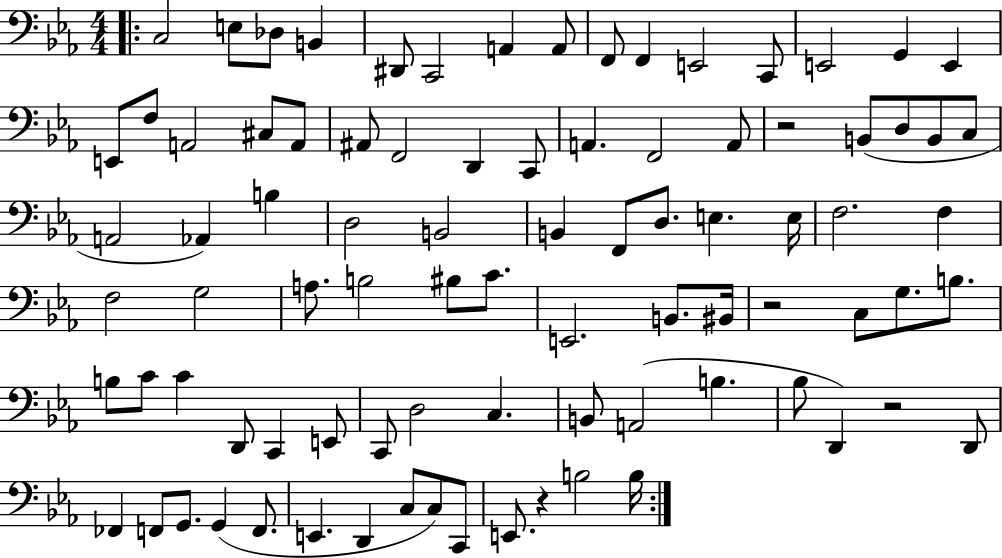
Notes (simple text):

C3/h E3/e Db3/e B2/q D#2/e C2/h A2/q A2/e F2/e F2/q E2/h C2/e E2/h G2/q E2/q E2/e F3/e A2/h C#3/e A2/e A#2/e F2/h D2/q C2/e A2/q. F2/h A2/e R/h B2/e D3/e B2/e C3/e A2/h Ab2/q B3/q D3/h B2/h B2/q F2/e D3/e. E3/q. E3/s F3/h. F3/q F3/h G3/h A3/e. B3/h B#3/e C4/e. E2/h. B2/e. B#2/s R/h C3/e G3/e. B3/e. B3/e C4/e C4/q D2/e C2/q E2/e C2/e D3/h C3/q. B2/e A2/h B3/q. Bb3/e D2/q R/h D2/e Fb2/q F2/e G2/e. G2/q F2/e. E2/q. D2/q C3/e C3/e C2/e E2/e. R/q B3/h B3/s